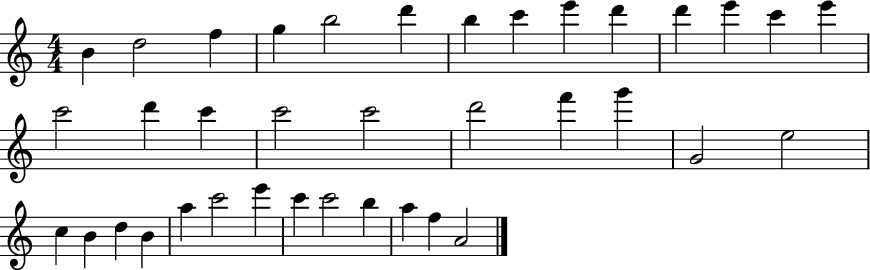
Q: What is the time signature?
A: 4/4